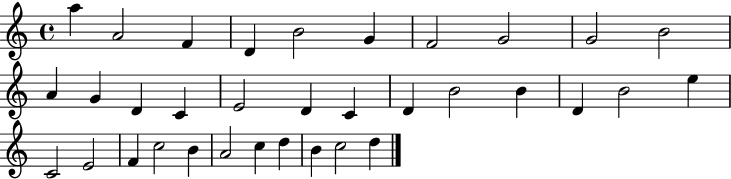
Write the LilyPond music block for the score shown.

{
  \clef treble
  \time 4/4
  \defaultTimeSignature
  \key c \major
  a''4 a'2 f'4 | d'4 b'2 g'4 | f'2 g'2 | g'2 b'2 | \break a'4 g'4 d'4 c'4 | e'2 d'4 c'4 | d'4 b'2 b'4 | d'4 b'2 e''4 | \break c'2 e'2 | f'4 c''2 b'4 | a'2 c''4 d''4 | b'4 c''2 d''4 | \break \bar "|."
}